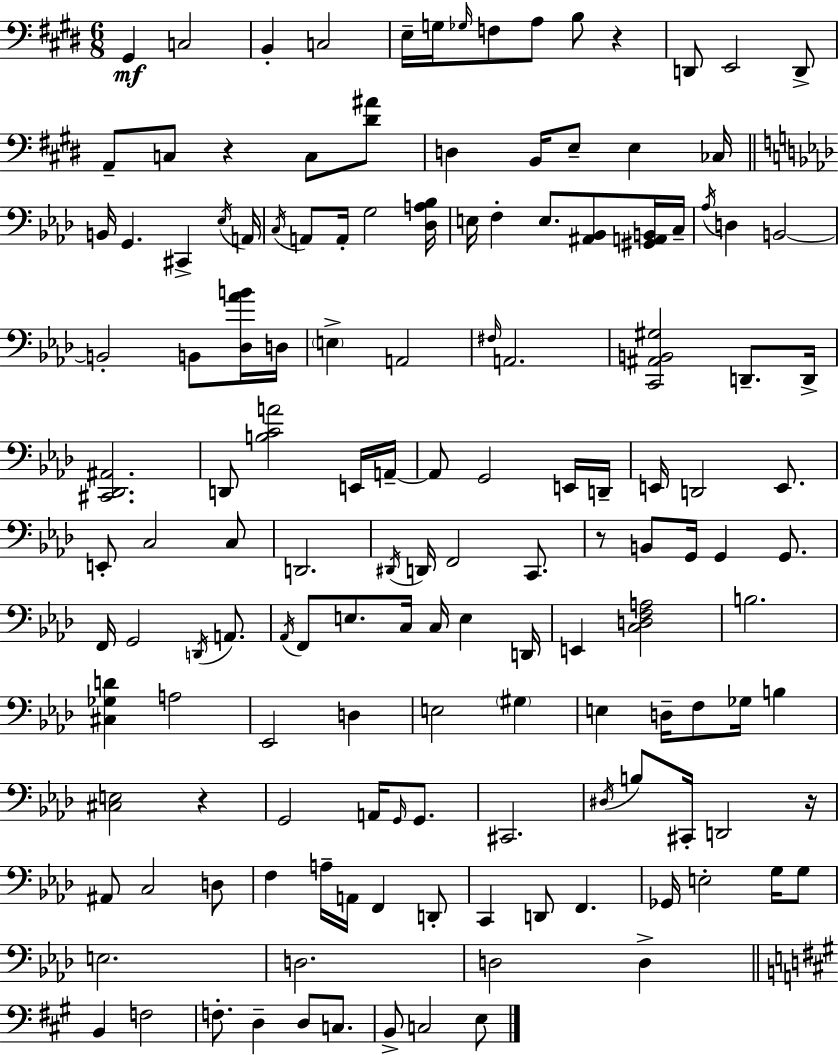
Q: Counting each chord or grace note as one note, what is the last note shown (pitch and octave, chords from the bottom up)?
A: E3